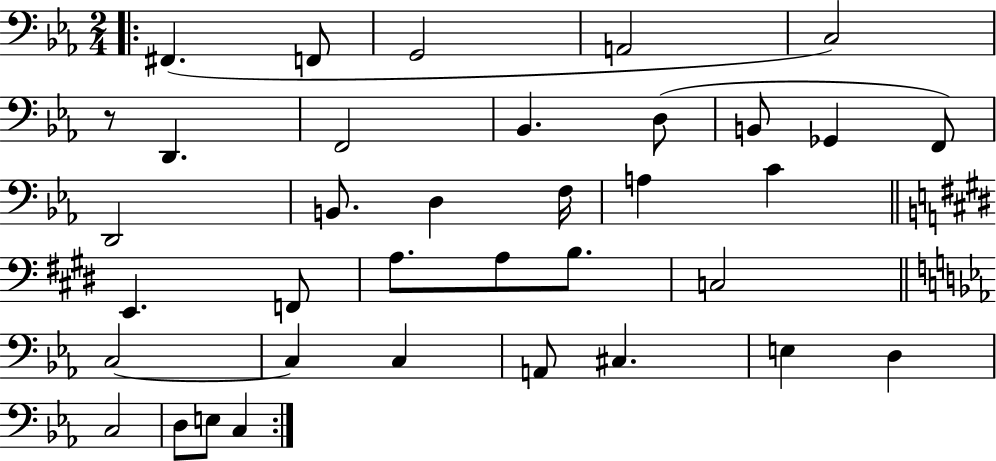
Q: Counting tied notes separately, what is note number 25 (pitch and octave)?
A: C3